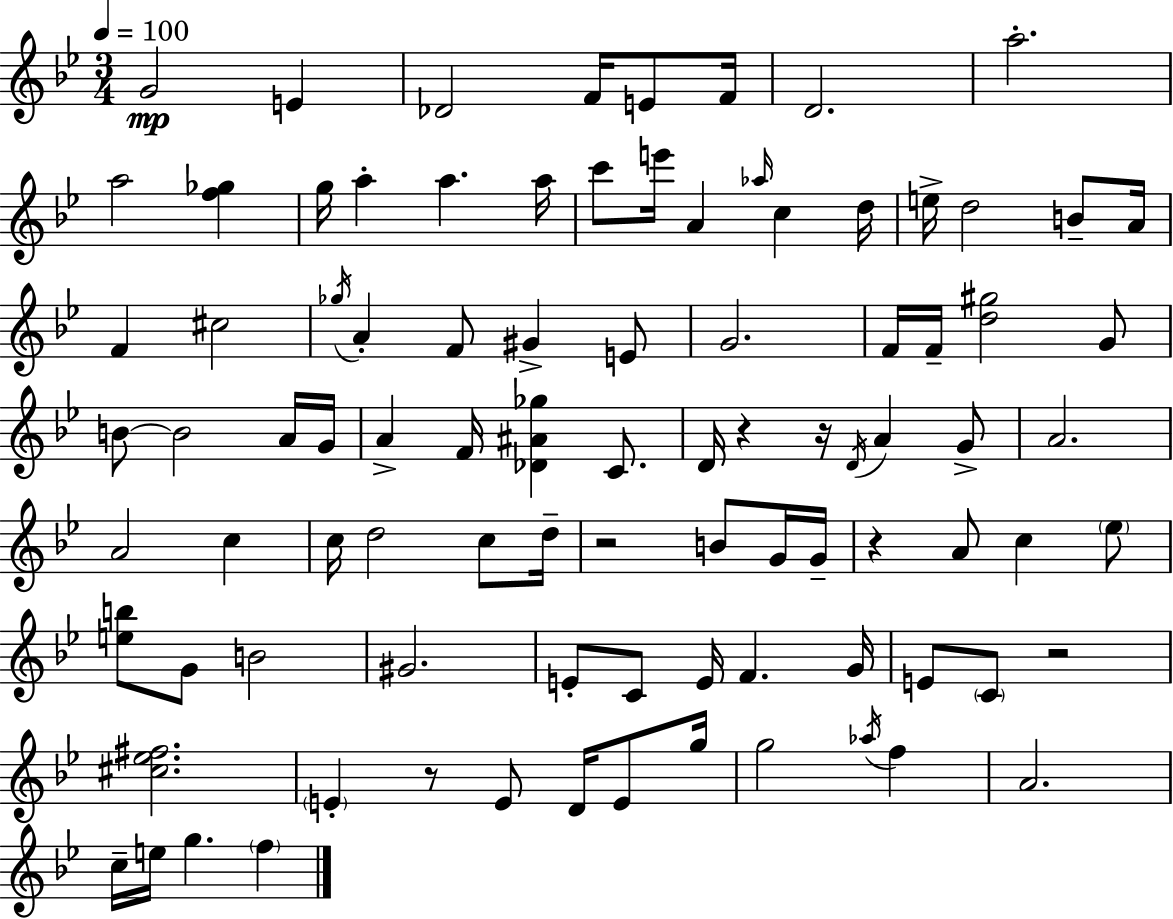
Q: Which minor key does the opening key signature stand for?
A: G minor